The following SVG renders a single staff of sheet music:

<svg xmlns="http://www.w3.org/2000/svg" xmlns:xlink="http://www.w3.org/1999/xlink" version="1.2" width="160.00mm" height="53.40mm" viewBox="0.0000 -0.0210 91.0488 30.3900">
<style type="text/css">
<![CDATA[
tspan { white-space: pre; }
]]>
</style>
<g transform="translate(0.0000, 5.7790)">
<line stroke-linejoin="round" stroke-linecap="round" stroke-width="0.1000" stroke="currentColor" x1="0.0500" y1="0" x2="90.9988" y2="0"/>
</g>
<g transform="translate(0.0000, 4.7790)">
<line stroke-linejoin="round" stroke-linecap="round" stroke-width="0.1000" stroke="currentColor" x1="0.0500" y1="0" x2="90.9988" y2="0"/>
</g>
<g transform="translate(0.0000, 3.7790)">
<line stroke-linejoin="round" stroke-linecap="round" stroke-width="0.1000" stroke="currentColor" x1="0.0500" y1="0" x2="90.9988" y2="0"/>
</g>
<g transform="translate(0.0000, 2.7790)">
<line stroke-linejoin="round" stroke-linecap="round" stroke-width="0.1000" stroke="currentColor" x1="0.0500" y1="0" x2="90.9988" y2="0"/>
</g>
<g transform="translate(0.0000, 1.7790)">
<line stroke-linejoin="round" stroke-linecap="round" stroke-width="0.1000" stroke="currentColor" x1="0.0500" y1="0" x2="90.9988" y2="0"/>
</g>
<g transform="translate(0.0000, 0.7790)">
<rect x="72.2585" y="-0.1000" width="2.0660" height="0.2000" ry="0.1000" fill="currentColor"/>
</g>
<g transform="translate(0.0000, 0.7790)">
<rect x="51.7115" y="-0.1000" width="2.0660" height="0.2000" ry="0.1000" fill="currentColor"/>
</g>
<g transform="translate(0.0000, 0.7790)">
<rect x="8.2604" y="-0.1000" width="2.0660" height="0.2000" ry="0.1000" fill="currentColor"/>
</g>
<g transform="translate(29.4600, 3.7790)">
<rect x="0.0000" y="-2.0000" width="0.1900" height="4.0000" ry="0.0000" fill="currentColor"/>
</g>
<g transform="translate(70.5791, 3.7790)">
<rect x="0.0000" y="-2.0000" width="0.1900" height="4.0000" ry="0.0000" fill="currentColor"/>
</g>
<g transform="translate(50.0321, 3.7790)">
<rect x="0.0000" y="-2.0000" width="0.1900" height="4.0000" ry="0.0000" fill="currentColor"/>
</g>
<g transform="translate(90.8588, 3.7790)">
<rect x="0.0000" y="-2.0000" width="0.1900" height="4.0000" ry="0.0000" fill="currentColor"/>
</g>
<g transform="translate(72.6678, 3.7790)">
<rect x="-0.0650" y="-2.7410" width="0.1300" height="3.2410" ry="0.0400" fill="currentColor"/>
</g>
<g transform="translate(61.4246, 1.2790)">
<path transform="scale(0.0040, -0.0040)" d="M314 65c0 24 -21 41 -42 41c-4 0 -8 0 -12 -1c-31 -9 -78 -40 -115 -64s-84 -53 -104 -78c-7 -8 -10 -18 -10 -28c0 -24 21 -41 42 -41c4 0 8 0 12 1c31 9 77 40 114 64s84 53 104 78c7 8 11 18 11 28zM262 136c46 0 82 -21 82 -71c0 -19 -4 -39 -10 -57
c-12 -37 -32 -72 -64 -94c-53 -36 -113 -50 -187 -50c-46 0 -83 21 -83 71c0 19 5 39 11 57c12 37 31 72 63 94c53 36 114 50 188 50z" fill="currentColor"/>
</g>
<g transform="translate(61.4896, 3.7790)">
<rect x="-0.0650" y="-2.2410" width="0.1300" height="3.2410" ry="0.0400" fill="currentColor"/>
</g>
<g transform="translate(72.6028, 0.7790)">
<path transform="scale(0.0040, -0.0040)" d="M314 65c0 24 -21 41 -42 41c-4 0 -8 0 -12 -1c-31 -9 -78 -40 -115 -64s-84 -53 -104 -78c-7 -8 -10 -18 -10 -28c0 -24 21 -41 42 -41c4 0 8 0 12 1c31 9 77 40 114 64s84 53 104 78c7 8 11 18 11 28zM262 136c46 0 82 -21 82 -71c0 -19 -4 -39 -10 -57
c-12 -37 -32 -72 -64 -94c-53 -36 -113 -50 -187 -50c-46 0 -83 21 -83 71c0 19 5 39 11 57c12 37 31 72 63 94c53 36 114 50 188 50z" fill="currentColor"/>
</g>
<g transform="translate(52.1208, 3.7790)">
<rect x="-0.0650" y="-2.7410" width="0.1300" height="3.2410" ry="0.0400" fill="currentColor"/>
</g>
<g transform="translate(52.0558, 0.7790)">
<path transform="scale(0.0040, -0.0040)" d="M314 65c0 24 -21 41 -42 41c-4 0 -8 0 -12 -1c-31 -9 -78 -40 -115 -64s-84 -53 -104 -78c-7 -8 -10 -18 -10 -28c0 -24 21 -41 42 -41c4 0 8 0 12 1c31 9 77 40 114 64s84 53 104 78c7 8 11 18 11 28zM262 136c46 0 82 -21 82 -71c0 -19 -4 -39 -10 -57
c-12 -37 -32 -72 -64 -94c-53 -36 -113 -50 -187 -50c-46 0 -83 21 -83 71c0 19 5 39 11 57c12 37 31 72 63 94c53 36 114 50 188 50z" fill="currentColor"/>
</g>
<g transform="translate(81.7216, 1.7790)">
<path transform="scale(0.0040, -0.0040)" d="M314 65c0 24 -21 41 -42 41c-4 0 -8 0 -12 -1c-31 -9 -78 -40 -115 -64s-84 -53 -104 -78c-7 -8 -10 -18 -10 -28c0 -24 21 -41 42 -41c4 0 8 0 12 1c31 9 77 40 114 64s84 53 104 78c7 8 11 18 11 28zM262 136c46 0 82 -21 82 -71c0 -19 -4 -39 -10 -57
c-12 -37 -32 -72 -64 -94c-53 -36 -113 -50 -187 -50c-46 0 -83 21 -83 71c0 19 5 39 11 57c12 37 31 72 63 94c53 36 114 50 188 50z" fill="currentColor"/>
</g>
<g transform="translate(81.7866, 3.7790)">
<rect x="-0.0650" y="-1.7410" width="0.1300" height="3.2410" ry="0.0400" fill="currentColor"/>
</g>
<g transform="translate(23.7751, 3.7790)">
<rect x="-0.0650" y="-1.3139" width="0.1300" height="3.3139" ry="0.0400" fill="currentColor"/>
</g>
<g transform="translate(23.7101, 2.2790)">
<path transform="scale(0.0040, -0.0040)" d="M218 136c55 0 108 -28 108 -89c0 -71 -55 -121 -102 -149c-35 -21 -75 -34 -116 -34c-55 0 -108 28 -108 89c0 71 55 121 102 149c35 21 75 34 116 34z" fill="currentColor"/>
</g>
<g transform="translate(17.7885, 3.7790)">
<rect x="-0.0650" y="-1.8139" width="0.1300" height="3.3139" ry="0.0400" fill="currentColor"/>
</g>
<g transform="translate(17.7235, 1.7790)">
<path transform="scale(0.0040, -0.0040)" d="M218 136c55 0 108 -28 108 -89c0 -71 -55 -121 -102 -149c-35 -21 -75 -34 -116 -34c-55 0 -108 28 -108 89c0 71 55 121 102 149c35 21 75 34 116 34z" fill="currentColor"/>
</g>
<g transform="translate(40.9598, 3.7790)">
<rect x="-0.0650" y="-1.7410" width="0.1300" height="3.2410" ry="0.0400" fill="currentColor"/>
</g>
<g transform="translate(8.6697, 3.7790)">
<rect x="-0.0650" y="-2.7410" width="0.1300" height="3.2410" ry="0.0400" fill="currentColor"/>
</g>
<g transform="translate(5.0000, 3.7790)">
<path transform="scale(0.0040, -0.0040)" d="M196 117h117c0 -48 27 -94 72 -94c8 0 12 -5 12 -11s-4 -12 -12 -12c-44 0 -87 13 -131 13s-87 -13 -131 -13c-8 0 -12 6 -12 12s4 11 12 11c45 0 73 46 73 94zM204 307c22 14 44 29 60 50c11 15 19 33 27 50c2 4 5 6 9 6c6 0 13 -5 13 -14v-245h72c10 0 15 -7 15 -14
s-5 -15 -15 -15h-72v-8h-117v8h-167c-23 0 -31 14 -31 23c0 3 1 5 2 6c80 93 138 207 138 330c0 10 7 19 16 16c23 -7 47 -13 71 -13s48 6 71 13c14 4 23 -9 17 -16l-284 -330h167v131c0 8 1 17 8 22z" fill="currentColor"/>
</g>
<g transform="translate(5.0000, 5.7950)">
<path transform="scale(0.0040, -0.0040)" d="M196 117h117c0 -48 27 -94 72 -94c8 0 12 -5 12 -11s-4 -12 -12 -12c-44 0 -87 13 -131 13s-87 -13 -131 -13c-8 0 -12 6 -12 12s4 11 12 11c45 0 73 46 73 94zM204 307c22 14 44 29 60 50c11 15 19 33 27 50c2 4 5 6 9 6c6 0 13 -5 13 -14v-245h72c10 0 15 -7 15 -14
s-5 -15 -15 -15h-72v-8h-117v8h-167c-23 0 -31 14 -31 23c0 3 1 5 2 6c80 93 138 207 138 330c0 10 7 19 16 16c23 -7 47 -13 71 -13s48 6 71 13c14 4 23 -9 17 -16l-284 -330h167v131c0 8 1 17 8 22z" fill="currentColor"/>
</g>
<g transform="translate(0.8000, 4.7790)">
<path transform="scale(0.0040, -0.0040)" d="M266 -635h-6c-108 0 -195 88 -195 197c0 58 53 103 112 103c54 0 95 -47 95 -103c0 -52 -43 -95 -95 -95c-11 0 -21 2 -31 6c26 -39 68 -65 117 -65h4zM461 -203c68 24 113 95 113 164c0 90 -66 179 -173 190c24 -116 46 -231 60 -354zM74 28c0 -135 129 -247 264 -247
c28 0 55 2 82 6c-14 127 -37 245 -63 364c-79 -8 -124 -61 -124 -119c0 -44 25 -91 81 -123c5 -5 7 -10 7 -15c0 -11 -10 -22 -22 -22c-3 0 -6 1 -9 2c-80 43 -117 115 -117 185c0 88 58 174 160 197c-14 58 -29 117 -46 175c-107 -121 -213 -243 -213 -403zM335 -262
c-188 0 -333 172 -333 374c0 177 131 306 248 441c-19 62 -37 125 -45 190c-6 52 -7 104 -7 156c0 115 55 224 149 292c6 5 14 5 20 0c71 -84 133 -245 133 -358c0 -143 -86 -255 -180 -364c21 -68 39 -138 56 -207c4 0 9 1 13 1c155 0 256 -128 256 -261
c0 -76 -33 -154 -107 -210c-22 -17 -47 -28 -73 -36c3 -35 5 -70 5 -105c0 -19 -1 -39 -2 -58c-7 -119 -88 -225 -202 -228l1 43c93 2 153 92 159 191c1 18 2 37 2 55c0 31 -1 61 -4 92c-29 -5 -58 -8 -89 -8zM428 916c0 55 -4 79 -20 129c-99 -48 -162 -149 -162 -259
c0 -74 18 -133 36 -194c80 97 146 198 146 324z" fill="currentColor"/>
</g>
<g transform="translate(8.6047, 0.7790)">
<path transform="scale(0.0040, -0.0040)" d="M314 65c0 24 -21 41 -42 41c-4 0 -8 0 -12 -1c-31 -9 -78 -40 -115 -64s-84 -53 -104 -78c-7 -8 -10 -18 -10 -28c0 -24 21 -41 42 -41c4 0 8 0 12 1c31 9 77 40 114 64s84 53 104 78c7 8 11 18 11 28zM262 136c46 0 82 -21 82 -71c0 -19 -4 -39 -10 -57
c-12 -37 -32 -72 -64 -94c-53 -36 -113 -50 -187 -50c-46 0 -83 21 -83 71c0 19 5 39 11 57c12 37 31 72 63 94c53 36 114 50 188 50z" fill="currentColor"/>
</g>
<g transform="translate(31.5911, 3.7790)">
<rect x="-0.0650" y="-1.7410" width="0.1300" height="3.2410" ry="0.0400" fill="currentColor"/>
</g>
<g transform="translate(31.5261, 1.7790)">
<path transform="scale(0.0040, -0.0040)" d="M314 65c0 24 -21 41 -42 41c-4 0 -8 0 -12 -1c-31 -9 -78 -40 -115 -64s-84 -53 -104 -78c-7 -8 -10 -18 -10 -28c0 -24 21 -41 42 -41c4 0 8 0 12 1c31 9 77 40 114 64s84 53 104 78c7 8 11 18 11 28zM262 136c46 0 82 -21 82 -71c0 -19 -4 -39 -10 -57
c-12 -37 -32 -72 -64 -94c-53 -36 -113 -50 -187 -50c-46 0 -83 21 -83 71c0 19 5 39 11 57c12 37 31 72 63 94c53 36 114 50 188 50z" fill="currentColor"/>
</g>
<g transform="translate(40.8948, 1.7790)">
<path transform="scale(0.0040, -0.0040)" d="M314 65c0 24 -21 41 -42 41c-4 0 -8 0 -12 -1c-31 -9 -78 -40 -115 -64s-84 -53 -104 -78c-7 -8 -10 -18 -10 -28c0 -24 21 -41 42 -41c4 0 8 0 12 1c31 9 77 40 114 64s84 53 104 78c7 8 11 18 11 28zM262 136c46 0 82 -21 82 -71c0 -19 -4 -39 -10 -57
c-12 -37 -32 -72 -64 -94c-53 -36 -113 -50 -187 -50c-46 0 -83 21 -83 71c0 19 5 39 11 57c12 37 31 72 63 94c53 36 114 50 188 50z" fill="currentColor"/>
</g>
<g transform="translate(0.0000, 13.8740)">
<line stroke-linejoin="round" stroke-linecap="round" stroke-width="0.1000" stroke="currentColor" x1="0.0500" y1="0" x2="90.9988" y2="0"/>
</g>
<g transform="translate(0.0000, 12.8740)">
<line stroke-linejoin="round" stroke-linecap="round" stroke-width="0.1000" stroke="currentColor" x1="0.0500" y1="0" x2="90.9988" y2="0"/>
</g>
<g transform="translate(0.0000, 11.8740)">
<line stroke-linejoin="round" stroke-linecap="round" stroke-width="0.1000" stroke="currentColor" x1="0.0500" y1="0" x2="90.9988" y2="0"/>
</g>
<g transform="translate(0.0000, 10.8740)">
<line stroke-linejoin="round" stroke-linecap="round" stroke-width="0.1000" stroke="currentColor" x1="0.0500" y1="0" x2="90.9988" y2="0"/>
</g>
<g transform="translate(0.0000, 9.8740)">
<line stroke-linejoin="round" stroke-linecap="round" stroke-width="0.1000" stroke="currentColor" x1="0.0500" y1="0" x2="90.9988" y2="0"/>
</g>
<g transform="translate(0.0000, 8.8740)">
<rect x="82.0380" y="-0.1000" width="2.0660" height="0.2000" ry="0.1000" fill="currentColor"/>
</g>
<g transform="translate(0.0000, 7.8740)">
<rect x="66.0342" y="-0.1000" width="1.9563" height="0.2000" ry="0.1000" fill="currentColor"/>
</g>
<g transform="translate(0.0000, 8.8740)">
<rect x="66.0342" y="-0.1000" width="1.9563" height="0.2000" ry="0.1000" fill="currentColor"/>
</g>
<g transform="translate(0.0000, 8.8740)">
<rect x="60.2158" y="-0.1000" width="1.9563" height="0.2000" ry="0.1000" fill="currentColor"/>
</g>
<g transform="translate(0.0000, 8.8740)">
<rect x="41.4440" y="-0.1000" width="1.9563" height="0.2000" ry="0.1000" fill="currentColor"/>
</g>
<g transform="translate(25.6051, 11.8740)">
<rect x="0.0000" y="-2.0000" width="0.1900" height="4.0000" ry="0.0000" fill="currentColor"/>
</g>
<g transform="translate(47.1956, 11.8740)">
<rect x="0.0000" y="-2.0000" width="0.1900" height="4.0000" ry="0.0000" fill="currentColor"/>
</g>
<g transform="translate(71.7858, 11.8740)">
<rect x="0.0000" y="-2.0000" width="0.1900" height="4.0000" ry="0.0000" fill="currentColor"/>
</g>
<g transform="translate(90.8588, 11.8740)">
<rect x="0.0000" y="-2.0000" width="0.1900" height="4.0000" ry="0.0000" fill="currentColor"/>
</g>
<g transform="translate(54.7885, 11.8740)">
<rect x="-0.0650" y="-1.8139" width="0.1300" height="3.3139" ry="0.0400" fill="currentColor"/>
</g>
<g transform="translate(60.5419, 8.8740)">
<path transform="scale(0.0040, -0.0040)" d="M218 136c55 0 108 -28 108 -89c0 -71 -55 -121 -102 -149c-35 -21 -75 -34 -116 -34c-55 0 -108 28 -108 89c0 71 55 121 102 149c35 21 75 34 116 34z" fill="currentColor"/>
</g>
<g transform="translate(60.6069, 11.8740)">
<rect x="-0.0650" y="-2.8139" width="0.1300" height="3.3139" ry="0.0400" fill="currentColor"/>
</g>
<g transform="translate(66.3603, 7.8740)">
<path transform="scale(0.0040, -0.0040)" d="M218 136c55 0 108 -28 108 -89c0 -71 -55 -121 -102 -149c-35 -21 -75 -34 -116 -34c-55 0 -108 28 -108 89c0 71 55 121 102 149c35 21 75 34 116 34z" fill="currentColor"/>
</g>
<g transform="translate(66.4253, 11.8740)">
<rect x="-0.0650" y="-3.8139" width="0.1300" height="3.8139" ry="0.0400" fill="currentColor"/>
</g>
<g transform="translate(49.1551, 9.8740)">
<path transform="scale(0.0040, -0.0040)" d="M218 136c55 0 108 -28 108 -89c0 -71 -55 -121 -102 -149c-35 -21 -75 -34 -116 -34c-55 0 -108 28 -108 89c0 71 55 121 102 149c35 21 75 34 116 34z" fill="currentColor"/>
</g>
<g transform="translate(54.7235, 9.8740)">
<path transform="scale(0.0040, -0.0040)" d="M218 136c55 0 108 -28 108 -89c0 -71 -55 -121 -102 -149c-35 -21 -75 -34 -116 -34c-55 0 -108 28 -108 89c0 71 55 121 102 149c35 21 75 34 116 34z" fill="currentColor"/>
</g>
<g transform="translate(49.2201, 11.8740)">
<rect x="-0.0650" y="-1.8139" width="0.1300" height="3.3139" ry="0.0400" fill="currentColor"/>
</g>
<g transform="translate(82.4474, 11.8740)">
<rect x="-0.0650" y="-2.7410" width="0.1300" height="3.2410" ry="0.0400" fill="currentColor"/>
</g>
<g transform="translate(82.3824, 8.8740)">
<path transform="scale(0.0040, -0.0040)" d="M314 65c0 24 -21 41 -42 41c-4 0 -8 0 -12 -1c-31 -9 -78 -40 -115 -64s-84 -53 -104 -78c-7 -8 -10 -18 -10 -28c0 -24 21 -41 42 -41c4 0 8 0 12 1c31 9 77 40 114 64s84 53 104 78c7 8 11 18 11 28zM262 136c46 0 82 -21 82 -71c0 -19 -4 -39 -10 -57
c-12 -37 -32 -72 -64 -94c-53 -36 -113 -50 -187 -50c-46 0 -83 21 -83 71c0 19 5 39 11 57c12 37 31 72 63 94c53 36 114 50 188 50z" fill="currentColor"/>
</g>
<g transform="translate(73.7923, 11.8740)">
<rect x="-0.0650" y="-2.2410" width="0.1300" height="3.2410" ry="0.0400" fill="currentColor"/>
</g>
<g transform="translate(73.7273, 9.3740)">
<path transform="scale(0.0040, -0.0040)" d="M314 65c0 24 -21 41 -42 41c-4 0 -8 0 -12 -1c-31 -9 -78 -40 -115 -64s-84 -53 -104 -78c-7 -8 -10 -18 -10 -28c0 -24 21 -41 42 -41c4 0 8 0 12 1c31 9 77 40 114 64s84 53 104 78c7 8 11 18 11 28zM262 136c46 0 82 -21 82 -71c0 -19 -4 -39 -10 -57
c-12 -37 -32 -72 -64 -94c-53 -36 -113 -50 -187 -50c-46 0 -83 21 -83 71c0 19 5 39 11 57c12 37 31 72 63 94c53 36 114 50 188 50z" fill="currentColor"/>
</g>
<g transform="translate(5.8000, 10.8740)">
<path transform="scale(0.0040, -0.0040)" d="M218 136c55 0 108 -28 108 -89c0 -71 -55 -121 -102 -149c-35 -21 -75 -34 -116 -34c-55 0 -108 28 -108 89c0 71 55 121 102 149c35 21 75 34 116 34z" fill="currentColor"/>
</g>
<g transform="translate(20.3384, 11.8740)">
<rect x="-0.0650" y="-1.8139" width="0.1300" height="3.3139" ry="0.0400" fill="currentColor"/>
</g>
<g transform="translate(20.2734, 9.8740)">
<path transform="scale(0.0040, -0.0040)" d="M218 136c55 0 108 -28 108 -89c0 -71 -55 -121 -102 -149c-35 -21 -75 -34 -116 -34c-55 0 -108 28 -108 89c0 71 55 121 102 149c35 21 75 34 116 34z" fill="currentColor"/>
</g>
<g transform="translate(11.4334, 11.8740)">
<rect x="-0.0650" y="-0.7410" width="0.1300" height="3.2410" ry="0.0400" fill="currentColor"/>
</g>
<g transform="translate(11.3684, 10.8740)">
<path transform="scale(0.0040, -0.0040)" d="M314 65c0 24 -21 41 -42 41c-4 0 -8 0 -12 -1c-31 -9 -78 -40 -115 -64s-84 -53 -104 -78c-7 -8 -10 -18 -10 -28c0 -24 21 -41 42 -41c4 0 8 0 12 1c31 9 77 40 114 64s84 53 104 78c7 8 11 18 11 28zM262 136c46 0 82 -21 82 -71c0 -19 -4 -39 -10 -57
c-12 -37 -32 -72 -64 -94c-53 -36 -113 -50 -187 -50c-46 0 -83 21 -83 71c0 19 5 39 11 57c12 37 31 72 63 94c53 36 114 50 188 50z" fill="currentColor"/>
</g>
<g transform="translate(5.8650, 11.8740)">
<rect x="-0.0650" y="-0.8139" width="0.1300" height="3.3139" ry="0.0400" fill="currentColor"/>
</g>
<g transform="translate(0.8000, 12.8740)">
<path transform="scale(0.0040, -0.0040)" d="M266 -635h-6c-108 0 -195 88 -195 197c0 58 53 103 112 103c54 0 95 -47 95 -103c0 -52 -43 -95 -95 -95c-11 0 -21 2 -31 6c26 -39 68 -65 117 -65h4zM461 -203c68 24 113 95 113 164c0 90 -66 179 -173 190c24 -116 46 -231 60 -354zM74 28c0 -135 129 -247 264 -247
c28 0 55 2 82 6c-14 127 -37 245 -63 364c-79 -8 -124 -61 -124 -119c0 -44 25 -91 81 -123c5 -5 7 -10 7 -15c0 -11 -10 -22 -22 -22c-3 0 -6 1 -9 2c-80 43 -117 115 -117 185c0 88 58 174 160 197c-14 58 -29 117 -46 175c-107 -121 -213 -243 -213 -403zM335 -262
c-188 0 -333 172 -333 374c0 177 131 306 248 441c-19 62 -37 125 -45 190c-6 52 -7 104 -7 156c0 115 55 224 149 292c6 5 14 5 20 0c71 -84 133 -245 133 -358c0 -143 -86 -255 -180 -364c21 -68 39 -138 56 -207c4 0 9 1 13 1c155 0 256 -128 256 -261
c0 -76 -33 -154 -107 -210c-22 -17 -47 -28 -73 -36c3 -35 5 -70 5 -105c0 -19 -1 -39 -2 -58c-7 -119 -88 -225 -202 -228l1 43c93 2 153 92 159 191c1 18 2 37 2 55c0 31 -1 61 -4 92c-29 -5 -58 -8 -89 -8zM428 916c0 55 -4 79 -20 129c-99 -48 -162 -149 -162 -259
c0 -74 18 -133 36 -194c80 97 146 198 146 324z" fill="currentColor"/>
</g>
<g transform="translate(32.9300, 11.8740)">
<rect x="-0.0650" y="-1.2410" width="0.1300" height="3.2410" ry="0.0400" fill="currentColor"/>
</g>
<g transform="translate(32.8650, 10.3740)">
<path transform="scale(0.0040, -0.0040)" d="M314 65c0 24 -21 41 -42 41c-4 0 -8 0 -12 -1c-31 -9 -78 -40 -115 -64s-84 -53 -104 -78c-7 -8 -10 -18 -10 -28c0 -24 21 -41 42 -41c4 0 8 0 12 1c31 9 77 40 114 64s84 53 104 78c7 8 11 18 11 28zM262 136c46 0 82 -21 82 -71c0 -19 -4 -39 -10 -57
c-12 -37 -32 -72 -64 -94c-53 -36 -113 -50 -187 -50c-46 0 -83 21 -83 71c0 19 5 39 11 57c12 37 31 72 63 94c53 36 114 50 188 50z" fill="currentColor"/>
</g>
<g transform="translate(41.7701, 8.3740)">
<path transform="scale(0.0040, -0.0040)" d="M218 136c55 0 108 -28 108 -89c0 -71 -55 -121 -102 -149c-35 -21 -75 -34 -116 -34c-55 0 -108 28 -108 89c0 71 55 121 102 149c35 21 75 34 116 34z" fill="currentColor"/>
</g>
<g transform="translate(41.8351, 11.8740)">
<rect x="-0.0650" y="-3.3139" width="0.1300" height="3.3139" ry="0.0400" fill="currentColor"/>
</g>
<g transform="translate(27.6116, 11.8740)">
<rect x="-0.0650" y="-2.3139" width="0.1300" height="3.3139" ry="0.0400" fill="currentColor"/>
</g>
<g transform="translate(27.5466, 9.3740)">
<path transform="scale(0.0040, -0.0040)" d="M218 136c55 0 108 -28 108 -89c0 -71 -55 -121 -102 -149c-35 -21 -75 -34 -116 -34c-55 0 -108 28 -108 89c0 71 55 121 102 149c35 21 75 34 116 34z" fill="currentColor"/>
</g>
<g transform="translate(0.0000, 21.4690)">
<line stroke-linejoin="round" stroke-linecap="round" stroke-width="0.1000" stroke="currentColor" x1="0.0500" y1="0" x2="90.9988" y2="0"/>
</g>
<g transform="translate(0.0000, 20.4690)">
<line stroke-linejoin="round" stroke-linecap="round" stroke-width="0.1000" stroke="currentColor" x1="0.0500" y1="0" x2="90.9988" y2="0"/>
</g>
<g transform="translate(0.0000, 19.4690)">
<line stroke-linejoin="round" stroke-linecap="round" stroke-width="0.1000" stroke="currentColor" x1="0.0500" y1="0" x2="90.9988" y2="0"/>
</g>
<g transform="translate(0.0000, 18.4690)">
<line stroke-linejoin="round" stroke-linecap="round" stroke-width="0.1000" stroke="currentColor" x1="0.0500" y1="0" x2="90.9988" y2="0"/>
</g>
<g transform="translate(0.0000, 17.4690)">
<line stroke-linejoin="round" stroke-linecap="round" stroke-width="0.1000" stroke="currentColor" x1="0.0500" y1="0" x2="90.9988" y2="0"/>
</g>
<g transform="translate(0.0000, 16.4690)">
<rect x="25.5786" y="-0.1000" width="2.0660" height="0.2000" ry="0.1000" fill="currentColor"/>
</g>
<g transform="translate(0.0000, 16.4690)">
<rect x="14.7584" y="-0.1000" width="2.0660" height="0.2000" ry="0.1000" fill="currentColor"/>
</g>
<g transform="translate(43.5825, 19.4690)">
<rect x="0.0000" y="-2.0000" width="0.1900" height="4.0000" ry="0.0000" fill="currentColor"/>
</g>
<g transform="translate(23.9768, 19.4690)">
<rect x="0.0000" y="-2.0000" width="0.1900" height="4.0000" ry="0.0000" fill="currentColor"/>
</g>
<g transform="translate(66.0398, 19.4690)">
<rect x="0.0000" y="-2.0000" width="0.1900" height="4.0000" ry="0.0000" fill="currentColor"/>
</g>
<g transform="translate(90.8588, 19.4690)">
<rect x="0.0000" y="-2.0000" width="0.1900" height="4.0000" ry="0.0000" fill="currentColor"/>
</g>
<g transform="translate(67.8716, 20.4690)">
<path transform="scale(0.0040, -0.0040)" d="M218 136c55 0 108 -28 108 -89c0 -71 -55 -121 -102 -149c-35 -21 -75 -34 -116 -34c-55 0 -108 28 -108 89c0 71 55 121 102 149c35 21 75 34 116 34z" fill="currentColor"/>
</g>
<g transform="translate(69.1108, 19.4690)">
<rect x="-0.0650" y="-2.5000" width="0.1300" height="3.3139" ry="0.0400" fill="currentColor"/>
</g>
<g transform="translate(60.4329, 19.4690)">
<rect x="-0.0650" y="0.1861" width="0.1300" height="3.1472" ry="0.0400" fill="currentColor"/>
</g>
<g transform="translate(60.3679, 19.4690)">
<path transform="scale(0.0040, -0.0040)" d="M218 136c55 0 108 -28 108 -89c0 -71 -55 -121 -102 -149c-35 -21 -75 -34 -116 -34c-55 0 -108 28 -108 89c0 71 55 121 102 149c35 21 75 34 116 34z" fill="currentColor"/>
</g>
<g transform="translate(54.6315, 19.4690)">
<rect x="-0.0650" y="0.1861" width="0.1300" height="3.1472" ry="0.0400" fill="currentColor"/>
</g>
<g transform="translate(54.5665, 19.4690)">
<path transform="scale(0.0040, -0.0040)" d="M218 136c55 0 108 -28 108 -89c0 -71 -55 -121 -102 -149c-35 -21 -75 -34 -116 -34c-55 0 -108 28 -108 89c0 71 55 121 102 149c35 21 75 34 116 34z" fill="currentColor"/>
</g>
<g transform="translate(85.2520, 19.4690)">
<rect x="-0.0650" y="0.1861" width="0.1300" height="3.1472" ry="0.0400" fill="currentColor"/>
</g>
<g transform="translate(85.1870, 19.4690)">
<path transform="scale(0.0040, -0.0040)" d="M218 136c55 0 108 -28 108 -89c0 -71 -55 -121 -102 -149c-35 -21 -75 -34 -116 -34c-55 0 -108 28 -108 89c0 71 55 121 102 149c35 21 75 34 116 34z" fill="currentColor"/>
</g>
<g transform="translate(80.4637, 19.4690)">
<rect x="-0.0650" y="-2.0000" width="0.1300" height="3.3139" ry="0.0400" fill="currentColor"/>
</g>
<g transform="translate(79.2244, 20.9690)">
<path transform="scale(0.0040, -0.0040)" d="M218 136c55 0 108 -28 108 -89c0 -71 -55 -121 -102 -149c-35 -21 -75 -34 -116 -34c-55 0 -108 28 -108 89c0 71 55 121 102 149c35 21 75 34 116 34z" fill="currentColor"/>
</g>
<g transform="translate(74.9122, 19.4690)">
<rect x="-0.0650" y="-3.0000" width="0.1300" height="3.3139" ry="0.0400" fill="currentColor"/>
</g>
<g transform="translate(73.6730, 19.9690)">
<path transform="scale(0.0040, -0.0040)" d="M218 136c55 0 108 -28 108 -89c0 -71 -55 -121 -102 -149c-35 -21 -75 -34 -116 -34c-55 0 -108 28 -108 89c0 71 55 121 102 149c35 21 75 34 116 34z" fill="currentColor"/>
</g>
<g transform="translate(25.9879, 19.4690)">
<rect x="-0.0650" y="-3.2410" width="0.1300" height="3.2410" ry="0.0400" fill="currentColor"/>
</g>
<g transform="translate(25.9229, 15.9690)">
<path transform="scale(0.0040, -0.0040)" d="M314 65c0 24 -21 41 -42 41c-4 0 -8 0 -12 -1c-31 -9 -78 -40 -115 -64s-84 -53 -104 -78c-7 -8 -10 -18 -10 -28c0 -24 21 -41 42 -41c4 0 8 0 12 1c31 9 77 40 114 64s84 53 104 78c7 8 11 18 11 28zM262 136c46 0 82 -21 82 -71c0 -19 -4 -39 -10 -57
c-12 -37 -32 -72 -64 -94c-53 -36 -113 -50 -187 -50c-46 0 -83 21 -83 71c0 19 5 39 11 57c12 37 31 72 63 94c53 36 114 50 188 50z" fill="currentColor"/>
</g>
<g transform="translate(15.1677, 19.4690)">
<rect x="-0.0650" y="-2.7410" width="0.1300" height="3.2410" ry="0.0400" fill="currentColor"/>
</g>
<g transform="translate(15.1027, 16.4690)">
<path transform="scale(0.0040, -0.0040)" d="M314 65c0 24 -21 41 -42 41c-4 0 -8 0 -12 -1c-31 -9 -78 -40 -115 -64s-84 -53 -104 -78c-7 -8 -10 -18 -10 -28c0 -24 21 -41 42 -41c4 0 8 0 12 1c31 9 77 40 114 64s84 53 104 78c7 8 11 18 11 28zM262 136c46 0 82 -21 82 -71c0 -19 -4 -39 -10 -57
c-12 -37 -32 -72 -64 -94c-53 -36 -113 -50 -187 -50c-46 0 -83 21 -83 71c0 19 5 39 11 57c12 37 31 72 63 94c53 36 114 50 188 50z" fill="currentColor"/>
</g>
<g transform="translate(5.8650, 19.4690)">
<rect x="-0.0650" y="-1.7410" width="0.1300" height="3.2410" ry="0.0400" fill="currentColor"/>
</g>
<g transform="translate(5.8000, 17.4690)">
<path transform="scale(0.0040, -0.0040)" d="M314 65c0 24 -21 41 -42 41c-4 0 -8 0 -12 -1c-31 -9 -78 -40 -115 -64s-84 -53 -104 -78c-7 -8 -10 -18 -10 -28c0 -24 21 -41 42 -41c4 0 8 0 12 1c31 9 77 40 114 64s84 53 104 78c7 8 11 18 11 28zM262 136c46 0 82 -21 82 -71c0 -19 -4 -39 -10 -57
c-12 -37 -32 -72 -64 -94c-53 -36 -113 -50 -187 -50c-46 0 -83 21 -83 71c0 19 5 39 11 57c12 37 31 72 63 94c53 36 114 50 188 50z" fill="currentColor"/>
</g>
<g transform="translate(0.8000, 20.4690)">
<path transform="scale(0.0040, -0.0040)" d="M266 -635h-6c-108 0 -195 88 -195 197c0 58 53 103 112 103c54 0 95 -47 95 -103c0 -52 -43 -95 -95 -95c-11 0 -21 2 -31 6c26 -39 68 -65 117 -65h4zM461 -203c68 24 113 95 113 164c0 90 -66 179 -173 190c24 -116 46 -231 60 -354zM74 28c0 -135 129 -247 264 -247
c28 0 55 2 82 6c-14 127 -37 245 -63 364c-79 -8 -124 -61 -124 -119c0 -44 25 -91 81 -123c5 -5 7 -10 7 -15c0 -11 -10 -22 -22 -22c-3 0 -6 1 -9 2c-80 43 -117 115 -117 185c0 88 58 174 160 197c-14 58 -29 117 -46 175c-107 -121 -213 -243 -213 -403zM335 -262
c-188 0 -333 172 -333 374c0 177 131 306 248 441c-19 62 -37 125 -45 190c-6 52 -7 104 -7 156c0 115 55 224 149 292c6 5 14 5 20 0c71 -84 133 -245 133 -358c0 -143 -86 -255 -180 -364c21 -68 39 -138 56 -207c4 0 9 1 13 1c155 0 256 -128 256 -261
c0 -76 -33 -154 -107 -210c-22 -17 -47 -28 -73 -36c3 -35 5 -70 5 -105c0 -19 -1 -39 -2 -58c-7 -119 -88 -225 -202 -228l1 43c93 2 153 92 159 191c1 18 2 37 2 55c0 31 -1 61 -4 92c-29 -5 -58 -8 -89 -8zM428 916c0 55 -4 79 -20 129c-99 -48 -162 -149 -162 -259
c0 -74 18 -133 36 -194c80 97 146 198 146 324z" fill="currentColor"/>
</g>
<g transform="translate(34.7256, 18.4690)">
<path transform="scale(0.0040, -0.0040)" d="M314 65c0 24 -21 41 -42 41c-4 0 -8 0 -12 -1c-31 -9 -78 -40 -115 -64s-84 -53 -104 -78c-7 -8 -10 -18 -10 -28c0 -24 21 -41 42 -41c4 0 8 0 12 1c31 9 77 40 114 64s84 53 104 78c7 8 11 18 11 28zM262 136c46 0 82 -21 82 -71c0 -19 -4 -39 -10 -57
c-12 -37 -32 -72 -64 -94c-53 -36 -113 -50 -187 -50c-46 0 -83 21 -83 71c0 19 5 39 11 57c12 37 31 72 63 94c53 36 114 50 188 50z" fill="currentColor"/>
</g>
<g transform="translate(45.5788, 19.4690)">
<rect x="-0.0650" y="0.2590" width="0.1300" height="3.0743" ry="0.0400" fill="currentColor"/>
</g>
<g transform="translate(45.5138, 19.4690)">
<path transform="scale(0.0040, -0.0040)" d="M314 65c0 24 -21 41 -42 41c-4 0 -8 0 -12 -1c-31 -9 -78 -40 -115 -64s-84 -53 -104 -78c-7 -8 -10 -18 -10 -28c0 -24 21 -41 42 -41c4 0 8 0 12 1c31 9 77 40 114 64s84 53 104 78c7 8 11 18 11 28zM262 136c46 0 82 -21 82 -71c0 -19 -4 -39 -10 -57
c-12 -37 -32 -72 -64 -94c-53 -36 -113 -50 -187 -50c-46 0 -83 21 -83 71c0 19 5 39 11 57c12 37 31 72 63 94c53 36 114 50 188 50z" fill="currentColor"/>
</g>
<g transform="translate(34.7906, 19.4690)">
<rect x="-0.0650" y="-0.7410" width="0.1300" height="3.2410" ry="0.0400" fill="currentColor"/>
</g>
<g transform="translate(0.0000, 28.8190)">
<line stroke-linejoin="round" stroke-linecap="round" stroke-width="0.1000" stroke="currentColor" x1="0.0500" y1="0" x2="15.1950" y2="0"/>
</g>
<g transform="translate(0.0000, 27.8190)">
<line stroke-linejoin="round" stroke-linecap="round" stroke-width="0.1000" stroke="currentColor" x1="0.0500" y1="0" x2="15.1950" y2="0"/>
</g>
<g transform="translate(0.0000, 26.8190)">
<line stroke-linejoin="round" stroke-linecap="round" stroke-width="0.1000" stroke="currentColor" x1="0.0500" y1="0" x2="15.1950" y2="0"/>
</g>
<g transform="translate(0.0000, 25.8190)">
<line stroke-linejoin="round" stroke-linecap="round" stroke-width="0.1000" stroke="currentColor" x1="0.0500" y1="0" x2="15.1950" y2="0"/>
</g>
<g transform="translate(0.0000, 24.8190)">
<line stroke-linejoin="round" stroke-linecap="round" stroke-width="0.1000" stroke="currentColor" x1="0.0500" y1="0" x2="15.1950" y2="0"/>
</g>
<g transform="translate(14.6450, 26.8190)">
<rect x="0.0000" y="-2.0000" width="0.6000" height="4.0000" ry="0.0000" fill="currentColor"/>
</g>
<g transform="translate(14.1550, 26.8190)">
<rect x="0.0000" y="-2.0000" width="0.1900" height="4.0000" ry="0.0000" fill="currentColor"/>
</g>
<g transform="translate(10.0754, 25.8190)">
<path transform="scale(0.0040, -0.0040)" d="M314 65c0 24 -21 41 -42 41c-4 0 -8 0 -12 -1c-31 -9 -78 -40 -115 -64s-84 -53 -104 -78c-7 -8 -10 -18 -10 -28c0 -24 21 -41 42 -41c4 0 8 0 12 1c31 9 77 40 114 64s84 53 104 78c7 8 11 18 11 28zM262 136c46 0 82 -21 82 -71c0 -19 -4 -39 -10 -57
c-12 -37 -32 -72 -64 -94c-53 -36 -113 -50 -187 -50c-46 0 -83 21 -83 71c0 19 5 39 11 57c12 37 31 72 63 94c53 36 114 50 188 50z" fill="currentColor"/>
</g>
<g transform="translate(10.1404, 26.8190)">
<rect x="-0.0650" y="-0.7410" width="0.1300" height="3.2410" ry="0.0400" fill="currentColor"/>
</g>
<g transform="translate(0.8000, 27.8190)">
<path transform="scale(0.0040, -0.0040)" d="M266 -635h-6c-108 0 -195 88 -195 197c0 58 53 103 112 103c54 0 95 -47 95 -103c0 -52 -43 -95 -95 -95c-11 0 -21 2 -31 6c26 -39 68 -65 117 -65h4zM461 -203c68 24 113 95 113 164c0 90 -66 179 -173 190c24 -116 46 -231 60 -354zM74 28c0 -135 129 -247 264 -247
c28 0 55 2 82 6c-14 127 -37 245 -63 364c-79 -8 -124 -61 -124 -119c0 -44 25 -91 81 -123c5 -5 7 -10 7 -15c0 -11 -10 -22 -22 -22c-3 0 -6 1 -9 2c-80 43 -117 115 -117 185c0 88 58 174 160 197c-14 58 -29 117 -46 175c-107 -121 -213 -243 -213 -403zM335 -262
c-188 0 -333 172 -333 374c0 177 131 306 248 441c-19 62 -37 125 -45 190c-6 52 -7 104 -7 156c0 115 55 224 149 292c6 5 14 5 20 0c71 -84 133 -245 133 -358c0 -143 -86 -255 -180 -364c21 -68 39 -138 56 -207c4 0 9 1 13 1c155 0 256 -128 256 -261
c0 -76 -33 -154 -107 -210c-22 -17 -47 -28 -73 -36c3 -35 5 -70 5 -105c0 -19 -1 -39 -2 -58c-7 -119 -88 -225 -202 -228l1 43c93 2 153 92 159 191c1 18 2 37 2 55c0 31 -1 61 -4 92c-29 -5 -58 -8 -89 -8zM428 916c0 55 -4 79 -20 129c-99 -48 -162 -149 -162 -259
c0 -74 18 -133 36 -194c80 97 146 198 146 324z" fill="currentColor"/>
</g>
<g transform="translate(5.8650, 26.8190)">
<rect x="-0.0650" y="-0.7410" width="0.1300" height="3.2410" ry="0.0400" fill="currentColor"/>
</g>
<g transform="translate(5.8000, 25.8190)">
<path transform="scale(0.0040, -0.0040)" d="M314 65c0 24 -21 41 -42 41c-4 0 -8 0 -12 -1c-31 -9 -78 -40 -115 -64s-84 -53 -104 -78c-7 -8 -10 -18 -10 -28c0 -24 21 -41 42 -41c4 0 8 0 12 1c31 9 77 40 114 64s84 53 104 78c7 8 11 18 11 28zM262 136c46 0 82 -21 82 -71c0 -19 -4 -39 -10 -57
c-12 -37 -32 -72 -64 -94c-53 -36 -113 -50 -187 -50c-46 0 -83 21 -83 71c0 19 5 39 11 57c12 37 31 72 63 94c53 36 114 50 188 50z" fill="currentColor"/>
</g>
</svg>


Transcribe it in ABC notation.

X:1
T:
M:4/4
L:1/8
K:C
a4 f2 e2 | f4 f4 | a4 g4 | a4 f4 |
d2 d4 f2 | g2 e4 b2 | f2 f2 a2 c'2 | g4 a4 |
f4 a4 | b4 d4 | B4 B2 B2 | G2 A2 F2 B2 |
d4 d4 |]